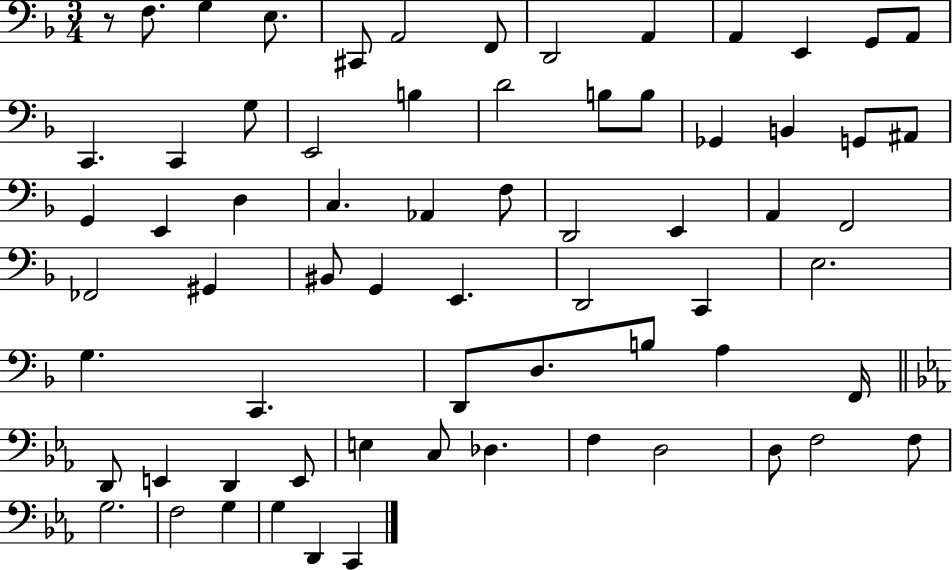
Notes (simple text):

R/e F3/e. G3/q E3/e. C#2/e A2/h F2/e D2/h A2/q A2/q E2/q G2/e A2/e C2/q. C2/q G3/e E2/h B3/q D4/h B3/e B3/e Gb2/q B2/q G2/e A#2/e G2/q E2/q D3/q C3/q. Ab2/q F3/e D2/h E2/q A2/q F2/h Fb2/h G#2/q B#2/e G2/q E2/q. D2/h C2/q E3/h. G3/q. C2/q. D2/e D3/e. B3/e A3/q F2/s D2/e E2/q D2/q E2/e E3/q C3/e Db3/q. F3/q D3/h D3/e F3/h F3/e G3/h. F3/h G3/q G3/q D2/q C2/q